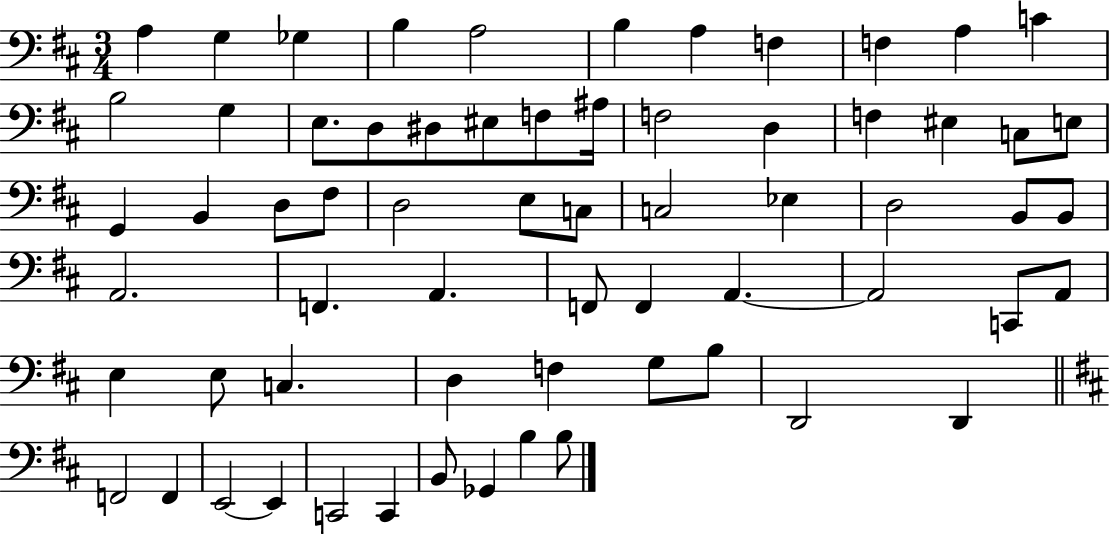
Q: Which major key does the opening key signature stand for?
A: D major